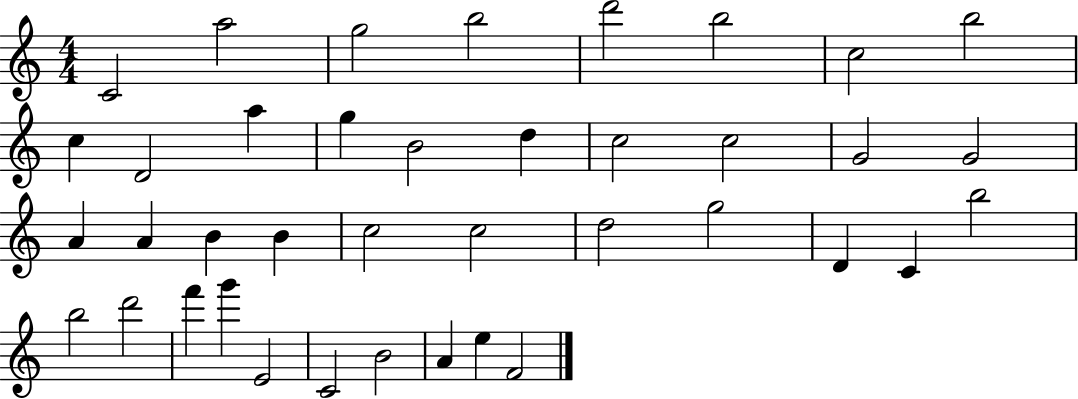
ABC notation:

X:1
T:
M:4/4
L:1/8
K:C
C4 a4 | g4 b4 | d'4 b4 | c4 b4 |
c2 D4 a2 | g2 B4 d2 | c4 c4 | G4 G4 |
A2 A2 B2 B2 | c4 c4 | d4 g4 | D2 C2 b4 |
b4 d'4 | f'2 g'2 E4 | C4 B4 | A2 e2 F4 |]